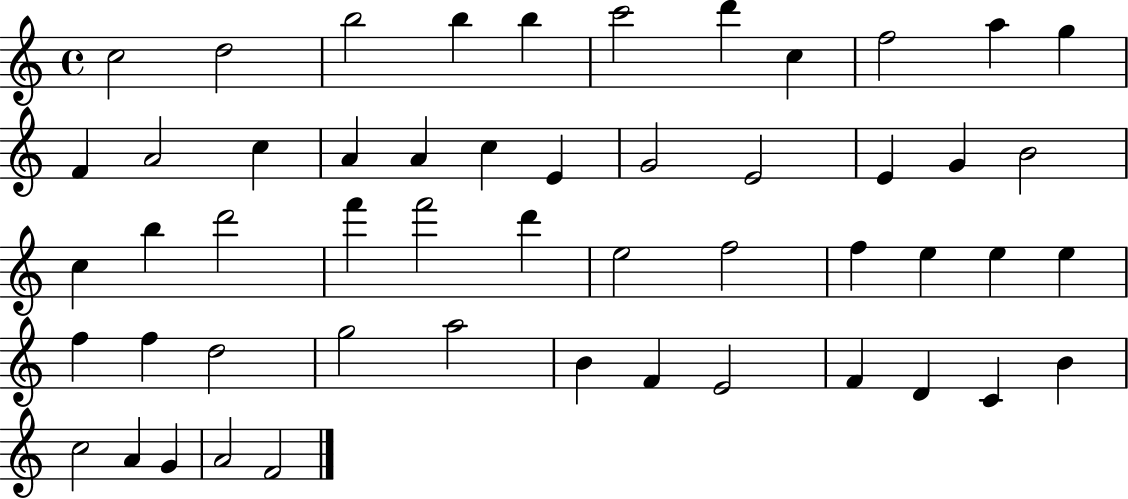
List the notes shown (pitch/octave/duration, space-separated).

C5/h D5/h B5/h B5/q B5/q C6/h D6/q C5/q F5/h A5/q G5/q F4/q A4/h C5/q A4/q A4/q C5/q E4/q G4/h E4/h E4/q G4/q B4/h C5/q B5/q D6/h F6/q F6/h D6/q E5/h F5/h F5/q E5/q E5/q E5/q F5/q F5/q D5/h G5/h A5/h B4/q F4/q E4/h F4/q D4/q C4/q B4/q C5/h A4/q G4/q A4/h F4/h